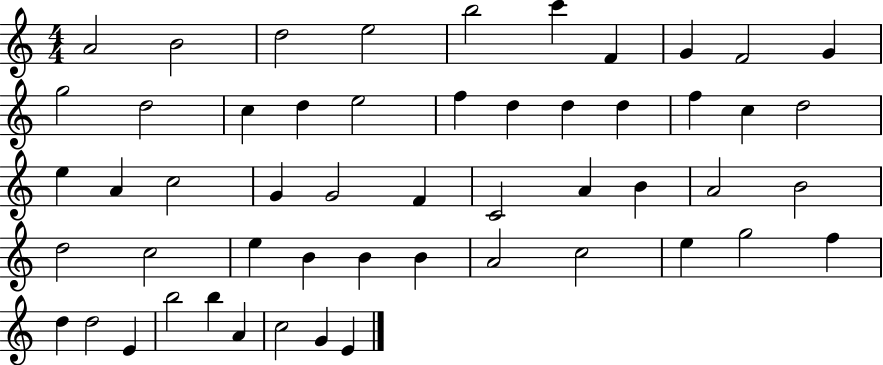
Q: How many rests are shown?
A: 0